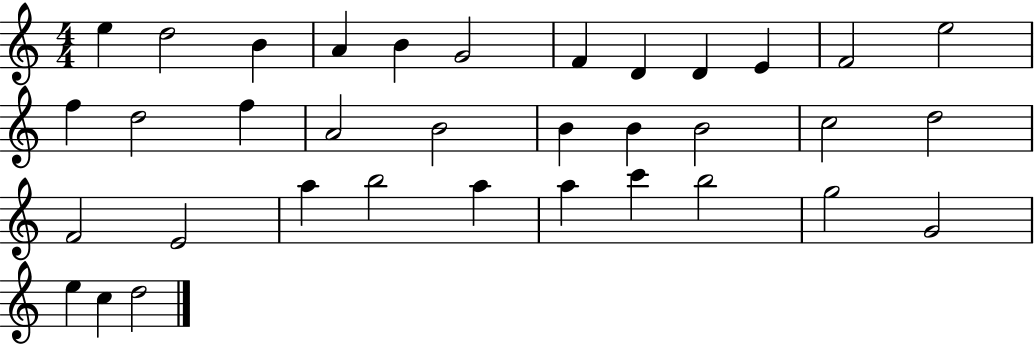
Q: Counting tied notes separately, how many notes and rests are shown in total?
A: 35